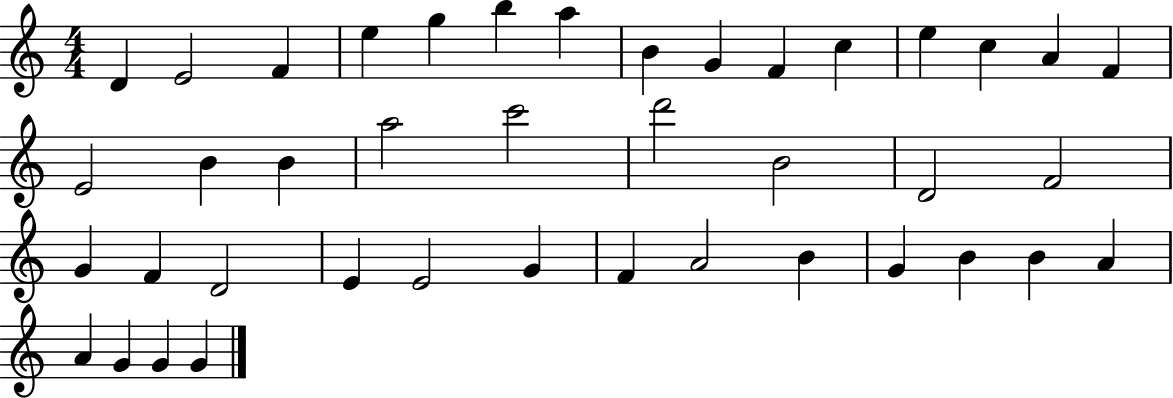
D4/q E4/h F4/q E5/q G5/q B5/q A5/q B4/q G4/q F4/q C5/q E5/q C5/q A4/q F4/q E4/h B4/q B4/q A5/h C6/h D6/h B4/h D4/h F4/h G4/q F4/q D4/h E4/q E4/h G4/q F4/q A4/h B4/q G4/q B4/q B4/q A4/q A4/q G4/q G4/q G4/q